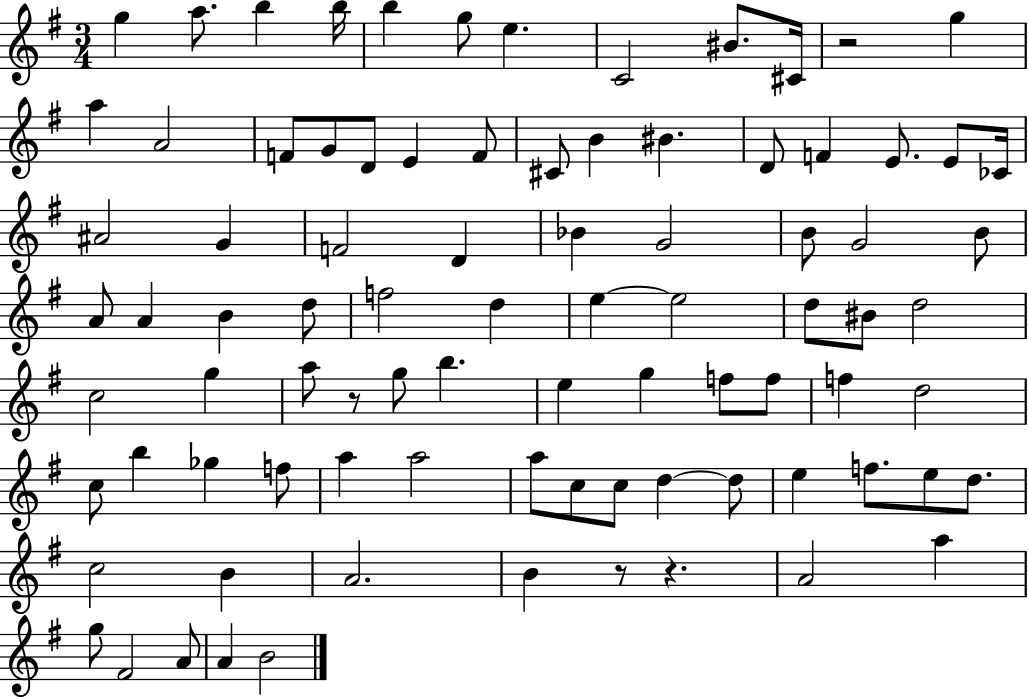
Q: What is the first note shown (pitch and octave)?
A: G5